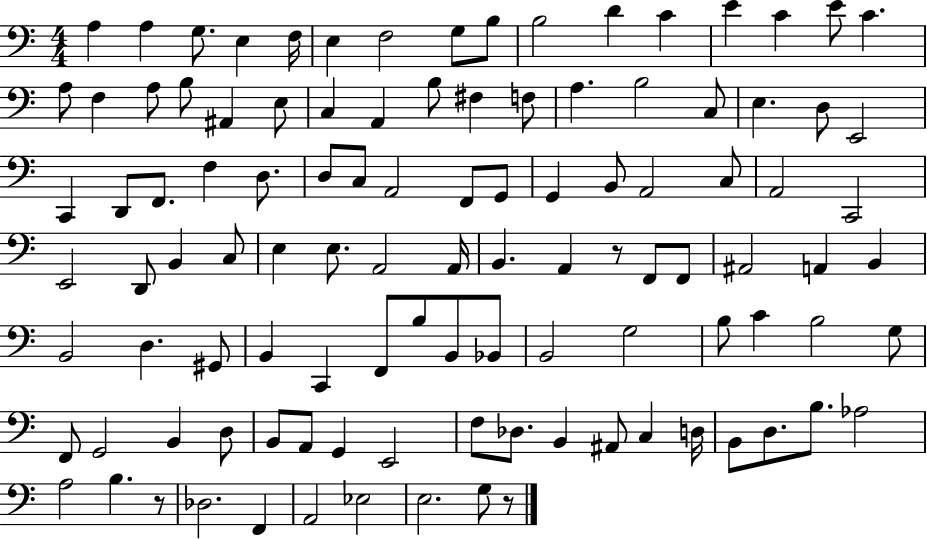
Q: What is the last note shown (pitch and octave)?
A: G3